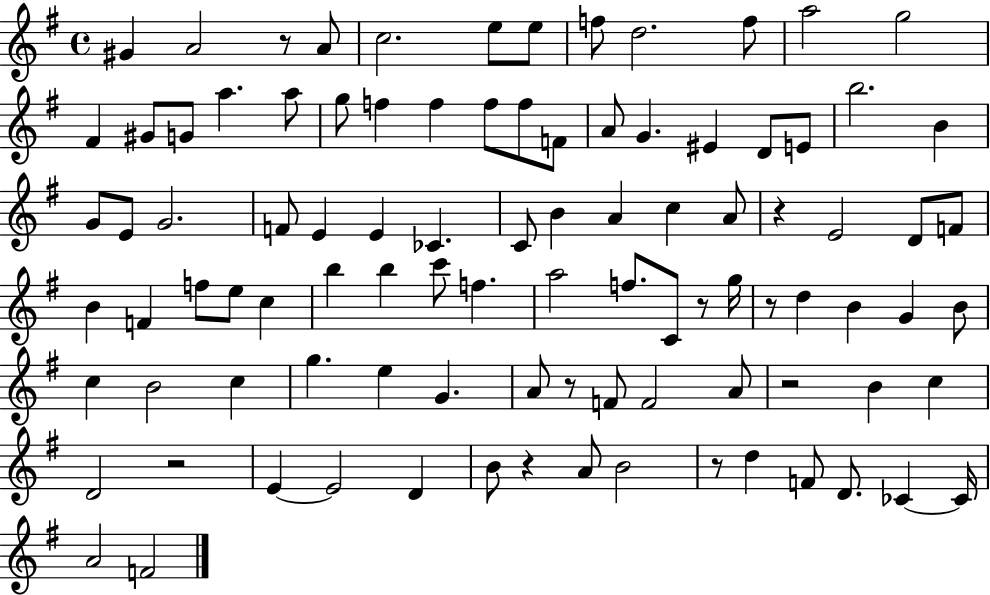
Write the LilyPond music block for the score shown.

{
  \clef treble
  \time 4/4
  \defaultTimeSignature
  \key g \major
  gis'4 a'2 r8 a'8 | c''2. e''8 e''8 | f''8 d''2. f''8 | a''2 g''2 | \break fis'4 gis'8 g'8 a''4. a''8 | g''8 f''4 f''4 f''8 f''8 f'8 | a'8 g'4. eis'4 d'8 e'8 | b''2. b'4 | \break g'8 e'8 g'2. | f'8 e'4 e'4 ces'4. | c'8 b'4 a'4 c''4 a'8 | r4 e'2 d'8 f'8 | \break b'4 f'4 f''8 e''8 c''4 | b''4 b''4 c'''8 f''4. | a''2 f''8. c'8 r8 g''16 | r8 d''4 b'4 g'4 b'8 | \break c''4 b'2 c''4 | g''4. e''4 g'4. | a'8 r8 f'8 f'2 a'8 | r2 b'4 c''4 | \break d'2 r2 | e'4~ e'2 d'4 | b'8 r4 a'8 b'2 | r8 d''4 f'8 d'8. ces'4~ ces'16 | \break a'2 f'2 | \bar "|."
}